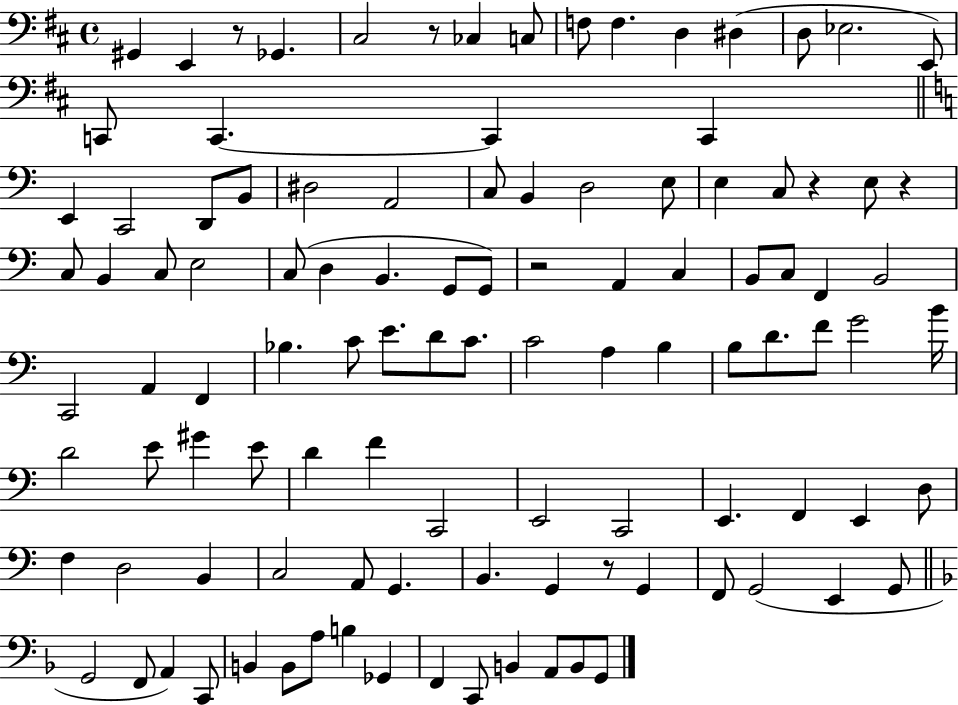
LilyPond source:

{
  \clef bass
  \time 4/4
  \defaultTimeSignature
  \key d \major
  gis,4 e,4 r8 ges,4. | cis2 r8 ces4 c8 | f8 f4. d4 dis4( | d8 ees2. e,8) | \break c,8 c,4.~ c,4 c,4 | \bar "||" \break \key c \major e,4 c,2 d,8 b,8 | dis2 a,2 | c8 b,4 d2 e8 | e4 c8 r4 e8 r4 | \break c8 b,4 c8 e2 | c8( d4 b,4. g,8 g,8) | r2 a,4 c4 | b,8 c8 f,4 b,2 | \break c,2 a,4 f,4 | bes4. c'8 e'8. d'8 c'8. | c'2 a4 b4 | b8 d'8. f'8 g'2 b'16 | \break d'2 e'8 gis'4 e'8 | d'4 f'4 c,2 | e,2 c,2 | e,4. f,4 e,4 d8 | \break f4 d2 b,4 | c2 a,8 g,4. | b,4. g,4 r8 g,4 | f,8 g,2( e,4 g,8 | \break \bar "||" \break \key f \major g,2 f,8 a,4) c,8 | b,4 b,8 a8 b4 ges,4 | f,4 c,8 b,4 a,8 b,8 g,8 | \bar "|."
}